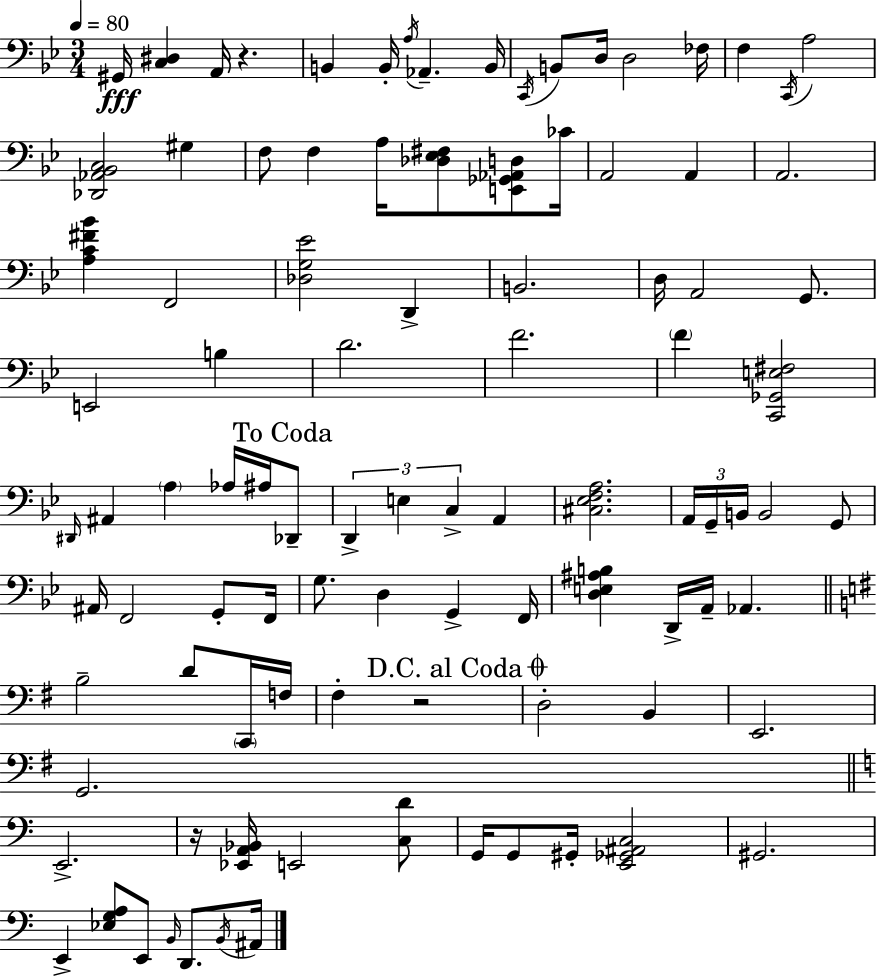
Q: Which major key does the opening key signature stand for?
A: Bb major